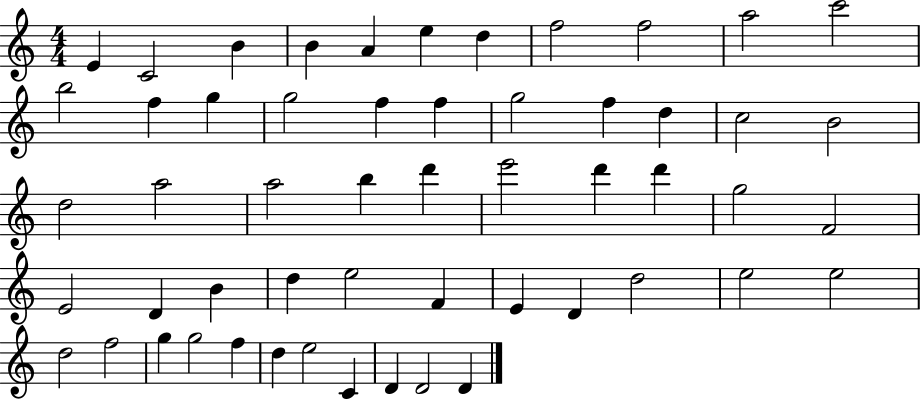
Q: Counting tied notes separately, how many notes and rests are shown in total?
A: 54